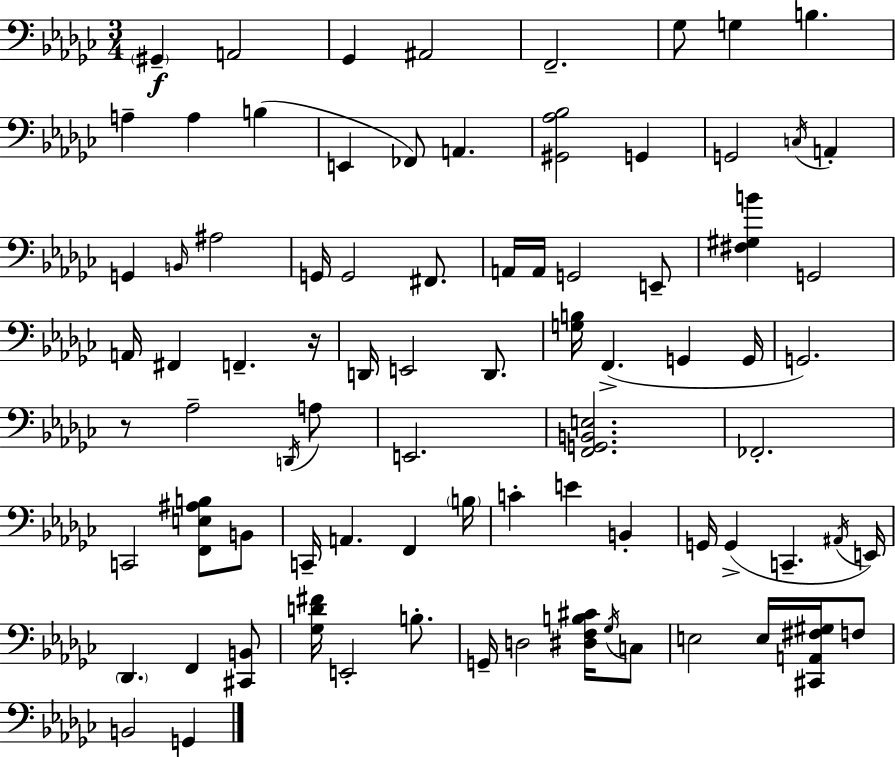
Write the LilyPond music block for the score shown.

{
  \clef bass
  \numericTimeSignature
  \time 3/4
  \key ees \minor
  \parenthesize gis,4--\f a,2 | ges,4 ais,2 | f,2.-- | ges8 g4 b4. | \break a4-- a4 b4( | e,4 fes,8) a,4. | <gis, aes bes>2 g,4 | g,2 \acciaccatura { c16 } a,4-. | \break g,4 \grace { b,16 } ais2 | g,16 g,2 fis,8. | a,16 a,16 g,2 e,8-- | <fis gis b'>4 g,2 | \break a,16 fis,4 f,4.-- r16 | d,16 e,2 d,8. | <g b>16 f,4.->( g,4 g,16 | g,2.) | \break r8 aes2-- \acciaccatura { d,16 } a8 | e,2. | <f, g, b, e>2. | fes,2.-. | \break c,2 <f, e ais b>8 b,8 | c,16-- a,4. f,4 \parenthesize b16 | c'4-. e'4 b,4-. | g,16 g,4->( c,4.-- \acciaccatura { ais,16 }) e,16 | \break \parenthesize des,4. f,4 <cis, b,>8 | <ges d' fis'>16 e,2-. b8.-. | g,16-- d2 <dis f b cis'>16 \acciaccatura { ges16 } c8 | e2 e16 <cis, a, fis gis>16 f8 | \break b,2 g,4 | \bar "|."
}